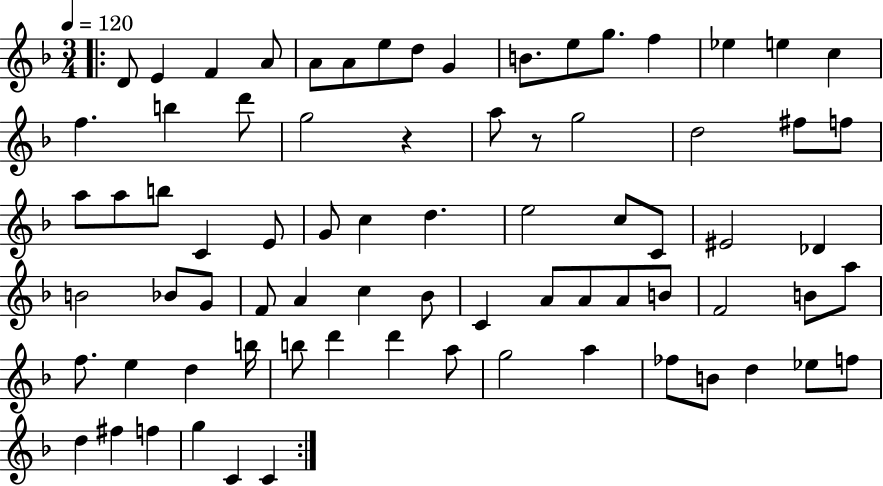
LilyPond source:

{
  \clef treble
  \numericTimeSignature
  \time 3/4
  \key f \major
  \tempo 4 = 120
  \repeat volta 2 { \bar ".|:" d'8 e'4 f'4 a'8 | a'8 a'8 e''8 d''8 g'4 | b'8. e''8 g''8. f''4 | ees''4 e''4 c''4 | \break f''4. b''4 d'''8 | g''2 r4 | a''8 r8 g''2 | d''2 fis''8 f''8 | \break a''8 a''8 b''8 c'4 e'8 | g'8 c''4 d''4. | e''2 c''8 c'8 | eis'2 des'4 | \break b'2 bes'8 g'8 | f'8 a'4 c''4 bes'8 | c'4 a'8 a'8 a'8 b'8 | f'2 b'8 a''8 | \break f''8. e''4 d''4 b''16 | b''8 d'''4 d'''4 a''8 | g''2 a''4 | fes''8 b'8 d''4 ees''8 f''8 | \break d''4 fis''4 f''4 | g''4 c'4 c'4 | }
}